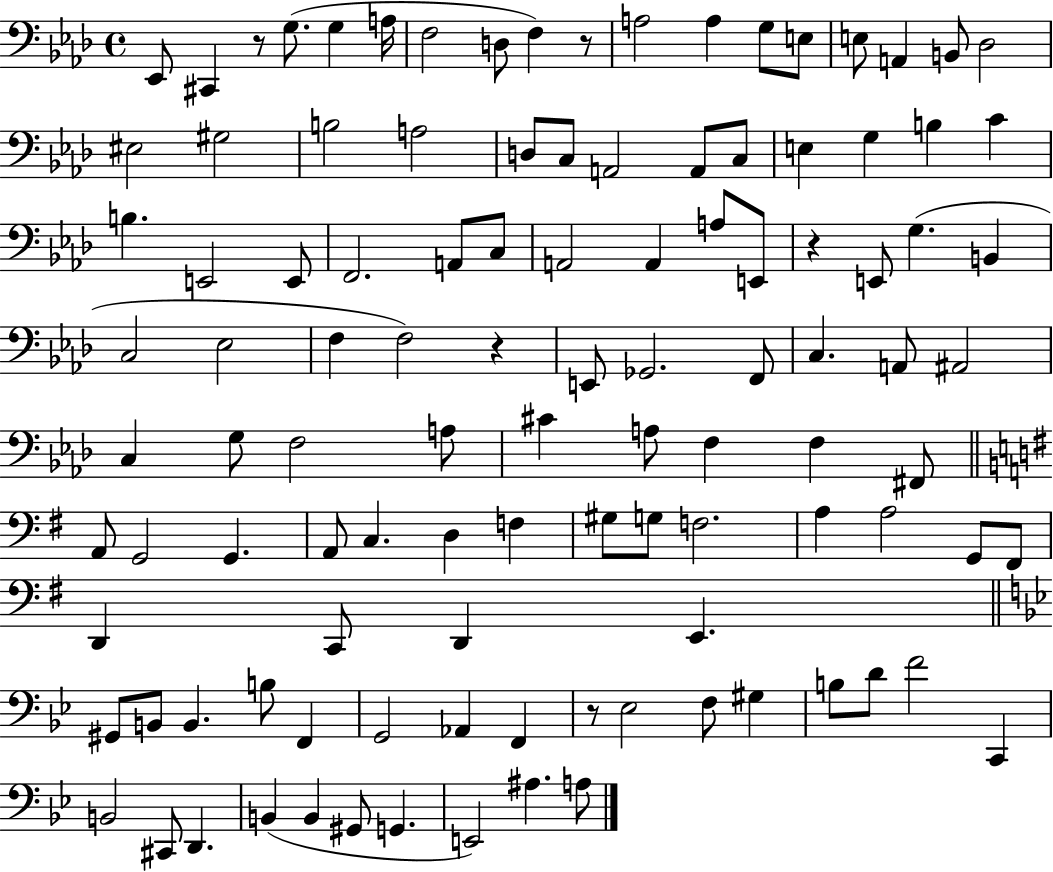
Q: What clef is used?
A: bass